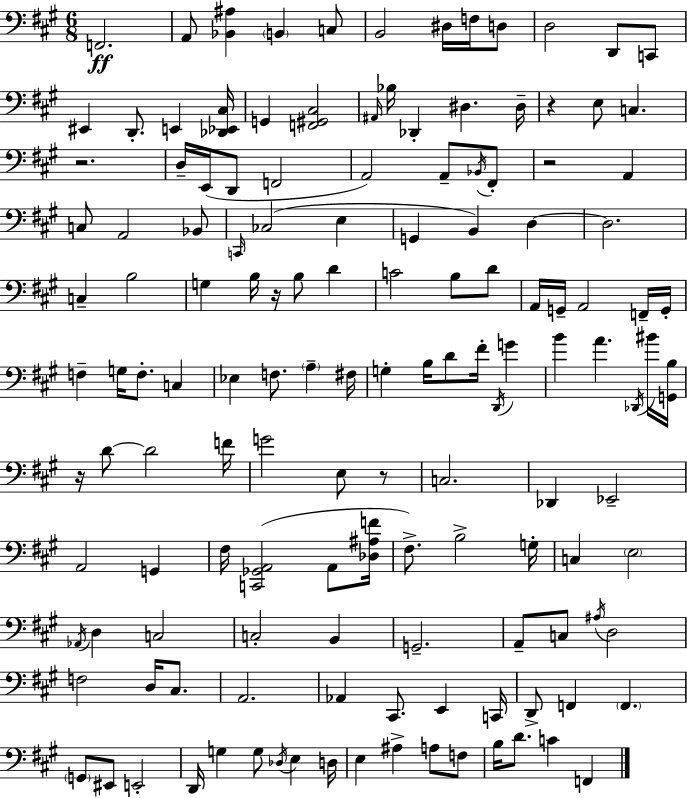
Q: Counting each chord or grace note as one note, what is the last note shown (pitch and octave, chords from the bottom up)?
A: F2